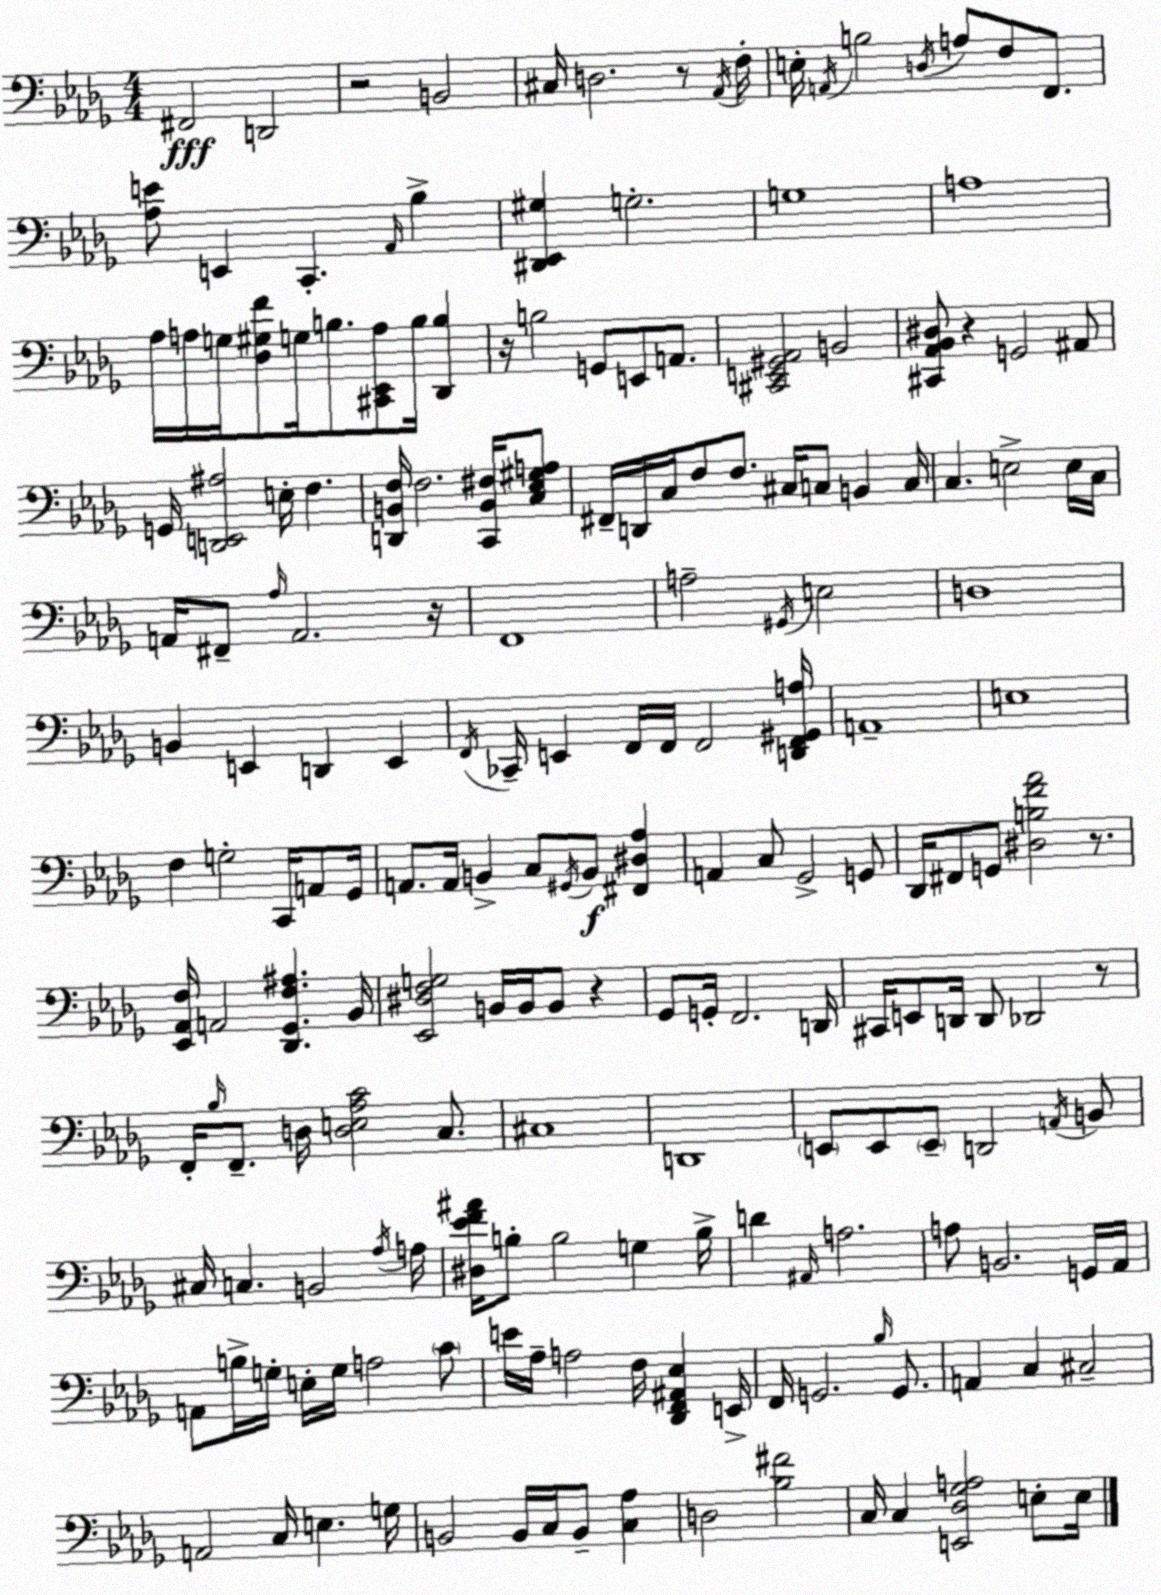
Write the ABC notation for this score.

X:1
T:
M:4/4
L:1/8
K:Bbm clef=bass
!fff!^F,,4 =D,,4 | z4 =B,,4 | ^C,/2 =D,6 z {/A,,/2} .F,/2 | .=E,/2 {/=A,,/2} =B,4 {/=D,/2} =A, F, F,,3/2 |
[A,=E] =E,,2 .C,,3 {A,,/2} !accent!B,2 | [^D,,E,,^G,]2 .=G,6 | =G,8 | =A,8 |
A,/2 =A,/2 =G,/2 [D,^G,F] =G,/2 =B,3/2 [^C,,E,,=A,] =B,/2 [D,,=B,]2 | z/2 =B,4 =G,, =E,, =A,,3/2 | [^C,,=E,,^G,,A,,]4 =B,,4 | [^C,,A,,B,,^D,] z2 =G,,4 ^A,, |
=G,,/2 [=D,,=E,,^A,]4 .=E,/2 F,3 | [=D,,=B,,F,]/2 F,6 [C,,=B,,^F,]/2 [C,E,^G,=A,] | !tenuto!^F,,/2 =D,,/2 C,/2 =F, =F,3/2 ^C,/2 =C, =B,,2 =C,/2 | C,3 !accent!=E,4 =E,/2 C,/2 |
=A,,/2 !tenuto!^F,, {_A,/2} =A,,6 z/2 | F,,8 | !tenuto!=A,4 {/^G,,/2} =E,4 | =D,8 |
=B,,2 =E,,2 =D,,2 =E,,2 | {/F,,/2} !tenuto!_C,,/2 =E,,2 F,,/2 F,,/2 F,,4 [=D,,F,,^G,,=A,]/2 | !tenuto!=A,,8 | =E,8 |
F,2 .=G,4 C,,/2 =A,, _G,,/2 | =A,,3/2 =A,,/2 !accent!=B,,2 C, {/^G,,/2} !f!=B,, [^F,,^D,_A,]2 | =A,,2 C, !accent!G,,4 =G,, | D,,/2 ^F,, =G,, [^D,=B,=FA]4 z3/2 |
[E,,A,,F,]/2 =A,,4 [D,,G,,F,^A,]3 B,,/2 | [E,,^D,F,=G,]4 =B,,/2 =B,,/2 =B,, z2 | G,, .=G,,/2 F,,6 =D,,/2 | ^C,,/2 =E,, =D,,/2 =D,, _D,,4 z |
.F,,/2 {B,/2} !tenuto!F,,3/2 =D,/2 [=D,=E,A,C]4 C,3/2 | ^C,8 | =D,,8 | =E,, =E,, !tenuto!=E,, =D,,4 {/=A,,/2} =B,, |
^C,/2 =C,3 =B,,4 {/A,/2} =A,/2 | [^D,EF^A]/2 .=B, =B,4 =G,2 !accent!=B,/2 | =D2 {^A,,/2} =A,6 | =A, =B,,6 =G,,/2 _A,,/2 |
=A,, !accent!=B,/2 .=G,/2 .=E,/2 =G,/2 =A,4 C | =E/2 !tenuto!A,/2 =A,4 F,/2 [D,,F,,^A,,_E,]2 !accent!=E,,/2 | F,,/2 =G,,6 {B,/2} =G,,3/2 | =A,,2 C,2 !tenuto!^C,4 |
=A,,4 C,/2 =E,3 =G,/2 | =B,,4 =B,,/2 C,/2 !tenuto!=B,, [C,A,]2 | =D,4 [B,^F]4 | C,/2 C,2 [=E,,D,G,=A,]4 .=E, =E,/2 |]